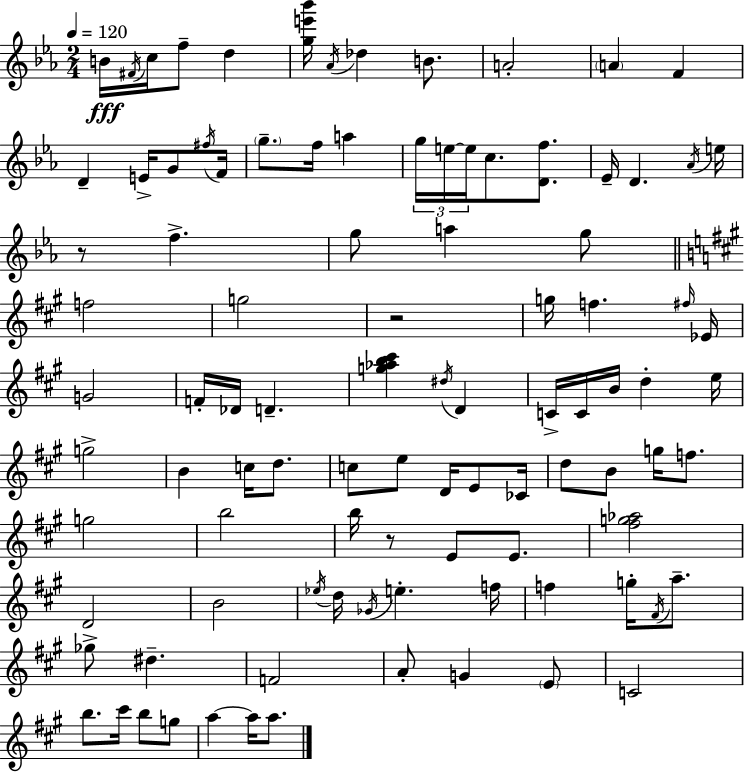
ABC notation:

X:1
T:
M:2/4
L:1/8
Q:1/4=120
K:Eb
!fff!=B/2 {/^F/2} c/2 !tenuto!=f d2 | [g=e'b']/2 {/A/2} _d2 =B3/2 | .=A4 | =A2 F2 |
!tenuto!D2 !accent!=E/2 G {/^f/2} =F/2 | !tenuto!g3/2 f/2 =a2 | (3g/2 =e/2- =e/2 c3/2 [Df]3/2 | !tenuto!E/2 D3 {/A/2} =e/2 |
z !accent!f3 | g =a2 g ||
K:A
=f4 | =g4 | z4 | =g/2 =f3 {^f/2} _E/2 |
=G4 | .=F/2 _D/2 !tenuto!=D3 | [=g_abc']2 {/^d/2} =D2 | !accent!=C/2 =C/2 B/2 .d2 e/2 |
!accent!=g4 | B2 =c/2 d3/2 | =c e D/2 E _C/2 | d B =g/2 =f3/2 |
=g4 | b4 | b/2 z E E3/2 | [f=g_a]4 |
D4 | B4 | {/_e/2} d/2 {/_G/2} .=e3 =f/2 | =f2 .=g/2 {/^F/2} !tenuto!a3/2 |
!accent!_g !tenuto!^d3 | =F4 | .A =G2 E | =C4 |
b3/2 c'/2 b =g | a2- a/2 a3/2 |]